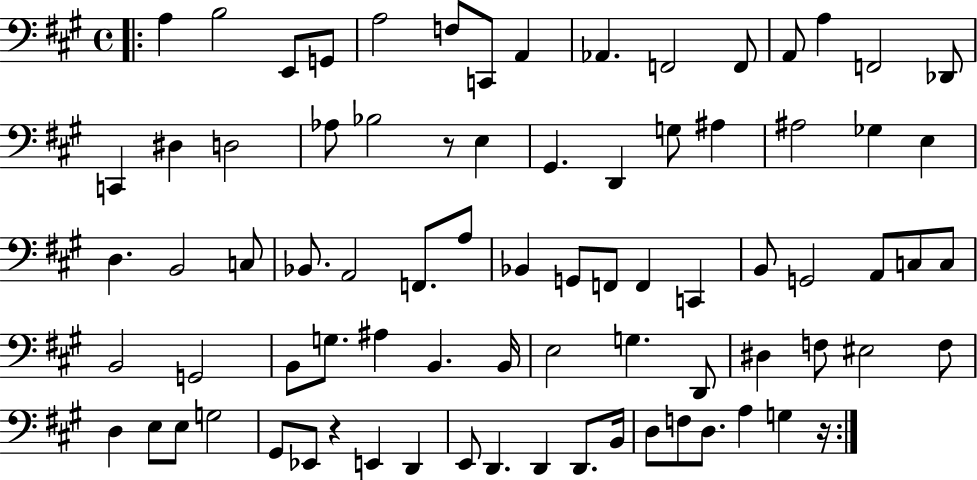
A3/q B3/h E2/e G2/e A3/h F3/e C2/e A2/q Ab2/q. F2/h F2/e A2/e A3/q F2/h Db2/e C2/q D#3/q D3/h Ab3/e Bb3/h R/e E3/q G#2/q. D2/q G3/e A#3/q A#3/h Gb3/q E3/q D3/q. B2/h C3/e Bb2/e. A2/h F2/e. A3/e Bb2/q G2/e F2/e F2/q C2/q B2/e G2/h A2/e C3/e C3/e B2/h G2/h B2/e G3/e. A#3/q B2/q. B2/s E3/h G3/q. D2/e D#3/q F3/e E#3/h F3/e D3/q E3/e E3/e G3/h G#2/e Eb2/e R/q E2/q D2/q E2/e D2/q. D2/q D2/e. B2/s D3/e F3/e D3/e. A3/q G3/q R/s